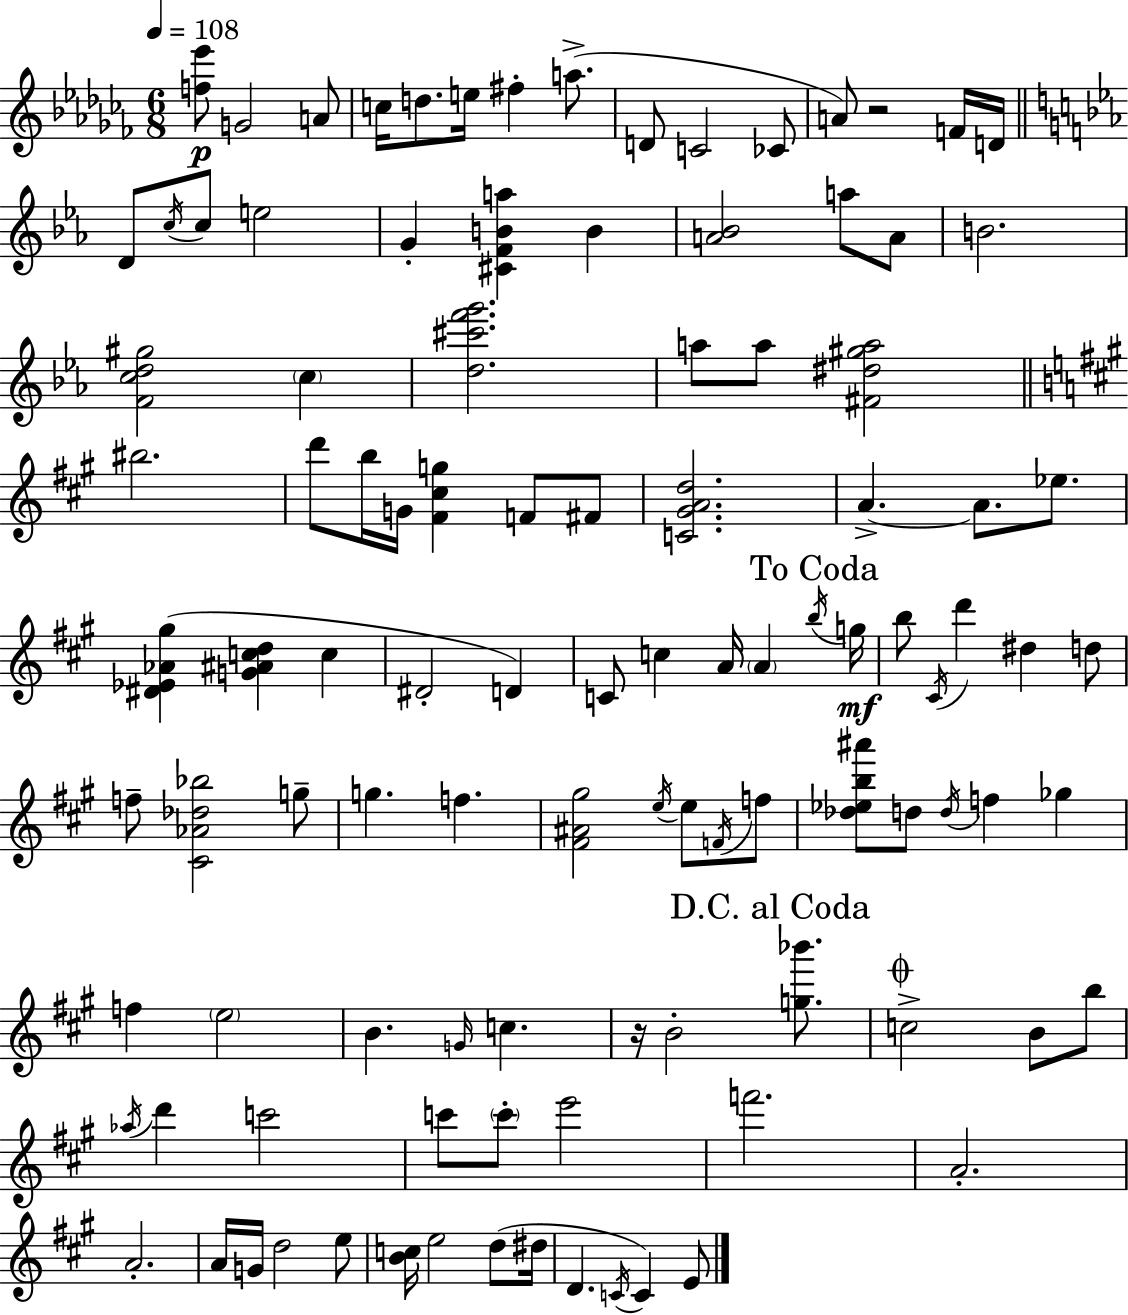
X:1
T:
M:6/8
L:1/8
Q:1/4=108
K:Abm
!p![=fe'] =G4 =A | =c/2 =d3/2 =e/2 .^f2 (!accent!=a3/2 | =D =C4 _C | =A) z4 =F/2 =D/2 ||
K:Eb
D {/c/2} c =e4 | .G2 [^CF=B=a]2 =B2 | [=AB]4 =a =A | =B6 |
[Fcd^g]4 c2 | [d^c'f'g']6 | =a =a [^F^d^g=a]4 ||
K:A
^b6 | d' b/2 =G/2 [Fc=g]2 =F ^F | [=CGAd]6 | !accent!A3- A3/2 _e3/2 |
([^D_E_Ag]2 [=G^A=c=d]2 =c2 | .^D4 =D2) | =C =c2 A/2 A2 {/b/2} !mf!=g/2 "^To Coda"| b {/C/2} d'2 ^d2 =d |
!tenuto!=f [C_A_d_b]4 !tenuto!=g | =g3 =f3 | [F^Ag]4 {/e/2} e {/=F/2} =f | [_d_eb^a'] =d {/=d/2} =f2 _g2 |
=f2 e4 | B3 {=G/2} =c3 | z/2 .B4 [=g_b']3/2 "^D.C. al Coda"| !coda!!accent!=c4 B b |
{/_a/2} d'2 =c'4 | =c' .=c' e'4 | =f'6 | .A6 |
.A6 | A/2 =G/2 d4 e | [B=c]/2 e4 (d ^d/2 | D3 {/=C/2} =C2) E |]